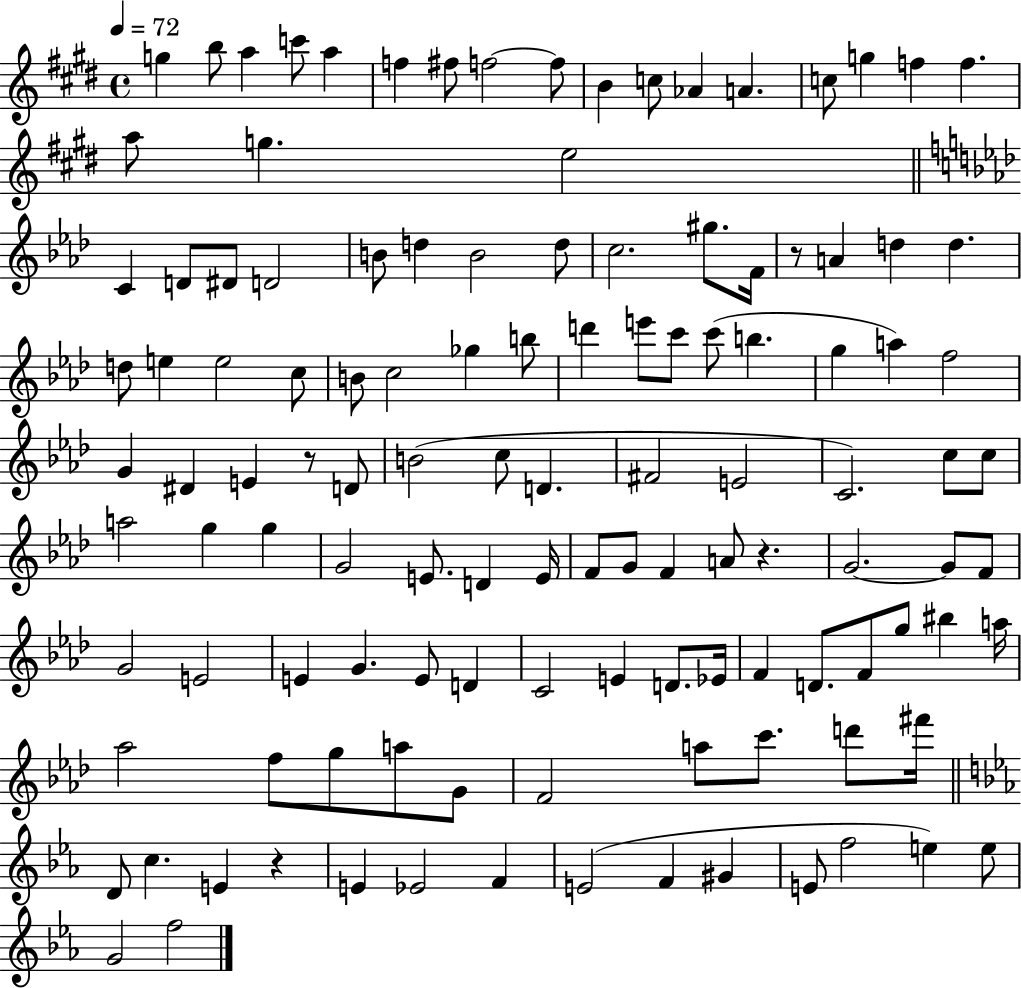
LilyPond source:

{
  \clef treble
  \time 4/4
  \defaultTimeSignature
  \key e \major
  \tempo 4 = 72
  g''4 b''8 a''4 c'''8 a''4 | f''4 fis''8 f''2~ f''8 | b'4 c''8 aes'4 a'4. | c''8 g''4 f''4 f''4. | \break a''8 g''4. e''2 | \bar "||" \break \key aes \major c'4 d'8 dis'8 d'2 | b'8 d''4 b'2 d''8 | c''2. gis''8. f'16 | r8 a'4 d''4 d''4. | \break d''8 e''4 e''2 c''8 | b'8 c''2 ges''4 b''8 | d'''4 e'''8 c'''8 c'''8( b''4. | g''4 a''4) f''2 | \break g'4 dis'4 e'4 r8 d'8 | b'2( c''8 d'4. | fis'2 e'2 | c'2.) c''8 c''8 | \break a''2 g''4 g''4 | g'2 e'8. d'4 e'16 | f'8 g'8 f'4 a'8 r4. | g'2.~ g'8 f'8 | \break g'2 e'2 | e'4 g'4. e'8 d'4 | c'2 e'4 d'8. ees'16 | f'4 d'8. f'8 g''8 bis''4 a''16 | \break aes''2 f''8 g''8 a''8 g'8 | f'2 a''8 c'''8. d'''8 fis'''16 | \bar "||" \break \key ees \major d'8 c''4. e'4 r4 | e'4 ees'2 f'4 | e'2( f'4 gis'4 | e'8 f''2 e''4) e''8 | \break g'2 f''2 | \bar "|."
}